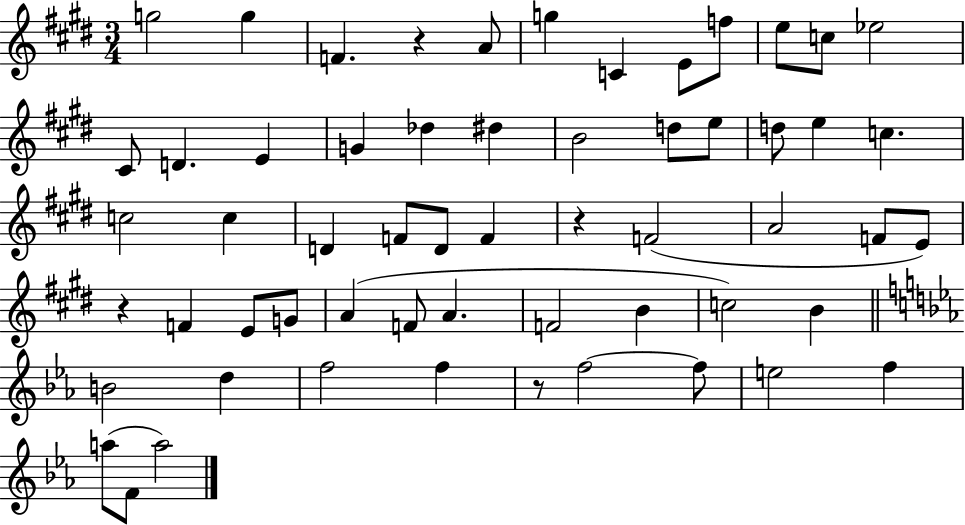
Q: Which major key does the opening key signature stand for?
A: E major